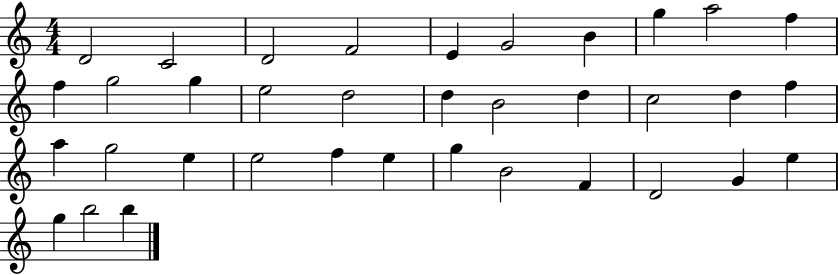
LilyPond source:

{
  \clef treble
  \numericTimeSignature
  \time 4/4
  \key c \major
  d'2 c'2 | d'2 f'2 | e'4 g'2 b'4 | g''4 a''2 f''4 | \break f''4 g''2 g''4 | e''2 d''2 | d''4 b'2 d''4 | c''2 d''4 f''4 | \break a''4 g''2 e''4 | e''2 f''4 e''4 | g''4 b'2 f'4 | d'2 g'4 e''4 | \break g''4 b''2 b''4 | \bar "|."
}